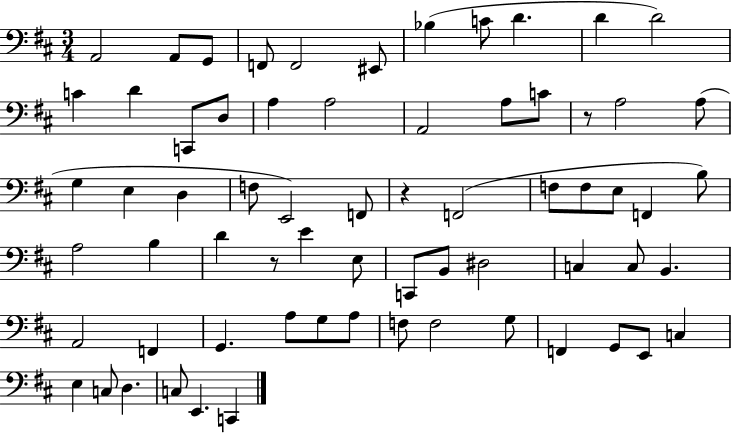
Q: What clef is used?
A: bass